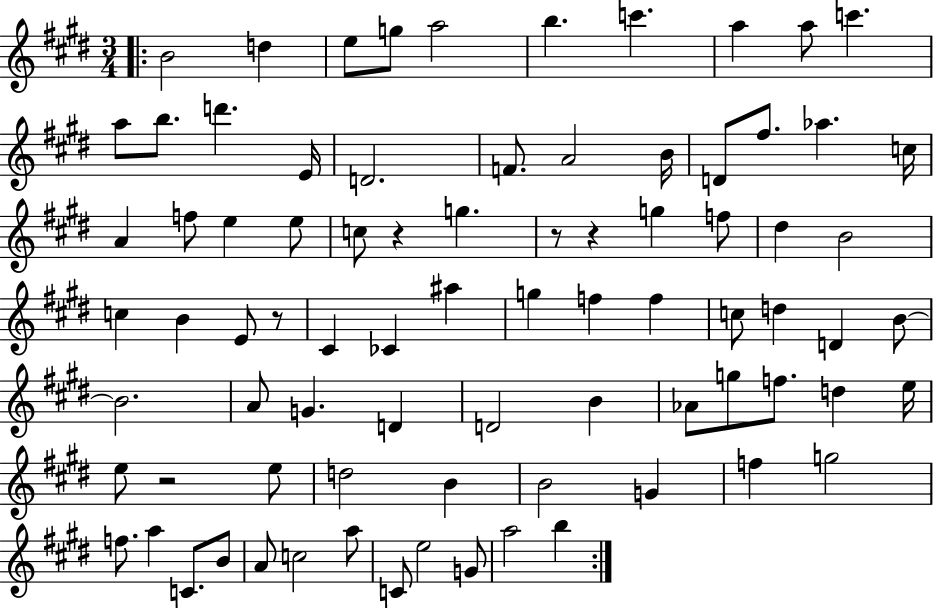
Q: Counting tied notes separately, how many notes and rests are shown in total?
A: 81